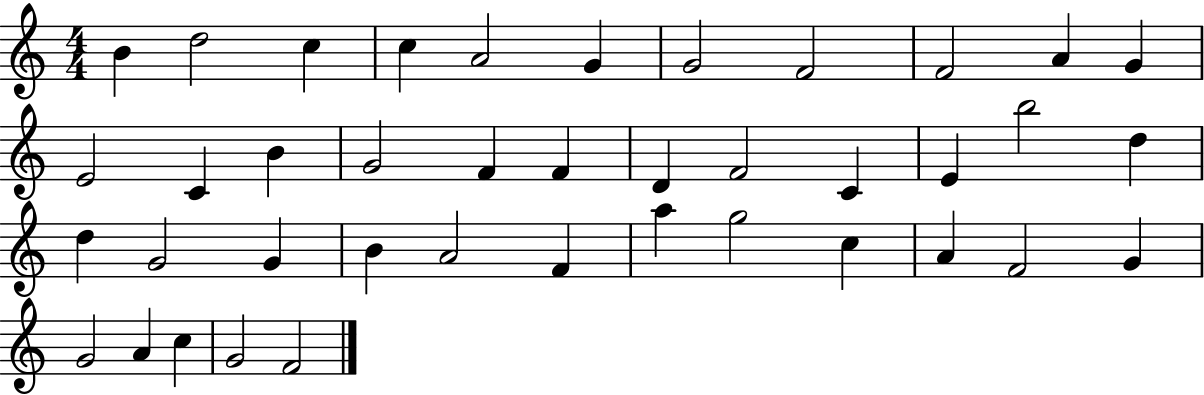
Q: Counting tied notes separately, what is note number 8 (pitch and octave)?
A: F4